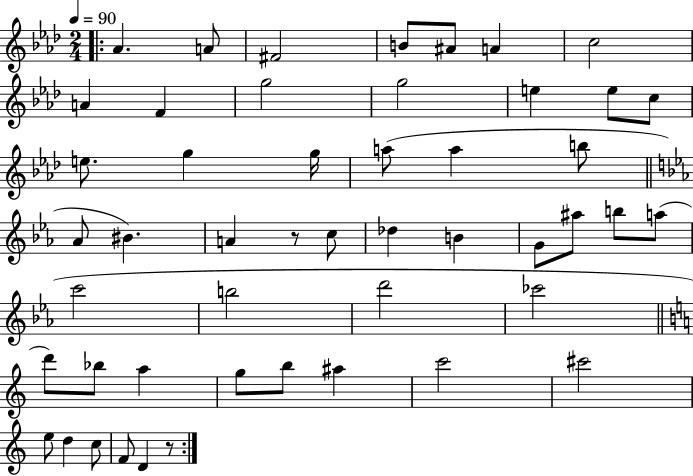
Ab4/q. A4/e F#4/h B4/e A#4/e A4/q C5/h A4/q F4/q G5/h G5/h E5/q E5/e C5/e E5/e. G5/q G5/s A5/e A5/q B5/e Ab4/e B#4/q. A4/q R/e C5/e Db5/q B4/q G4/e A#5/e B5/e A5/e C6/h B5/h D6/h Cb6/h D6/e Bb5/e A5/q G5/e B5/e A#5/q C6/h C#6/h E5/e D5/q C5/e F4/e D4/q R/e